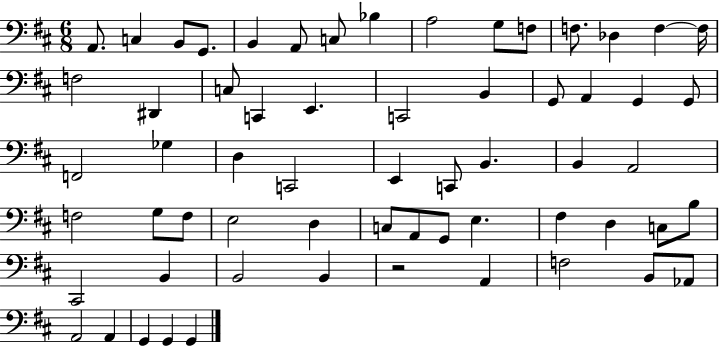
{
  \clef bass
  \numericTimeSignature
  \time 6/8
  \key d \major
  a,8. c4 b,8 g,8. | b,4 a,8 c8 bes4 | a2 g8 f8 | f8. des4 f4~ f16 | \break f2 dis,4 | c8 c,4 e,4. | c,2 b,4 | g,8 a,4 g,4 g,8 | \break f,2 ges4 | d4 c,2 | e,4 c,8 b,4. | b,4 a,2 | \break f2 g8 f8 | e2 d4 | c8 a,8 g,8 e4. | fis4 d4 c8 b8 | \break cis,2 b,4 | b,2 b,4 | r2 a,4 | f2 b,8 aes,8 | \break a,2 a,4 | g,4 g,4 g,4 | \bar "|."
}